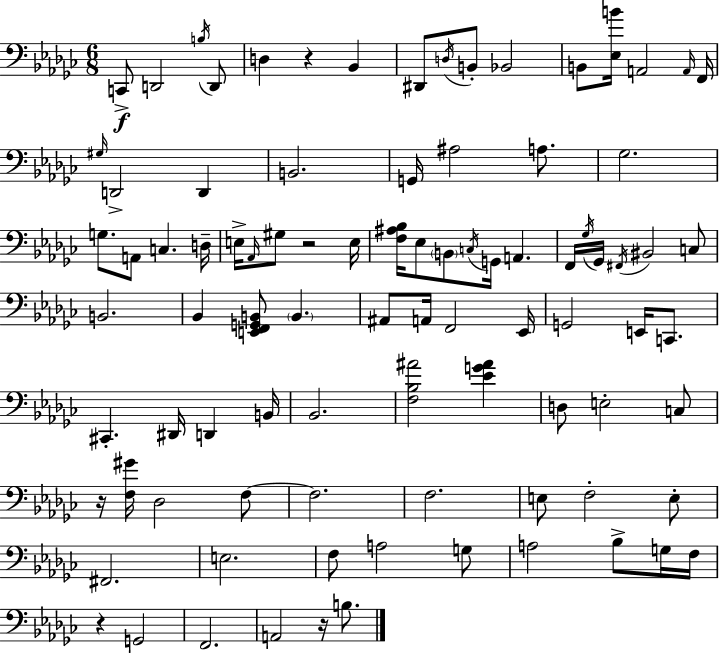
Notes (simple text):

C2/e D2/h {B3/s} D2/e D3/q R/q Bb2/q D#2/e {D3/s} B2/e Bb2/h B2/e [Eb3,B4]/s A2/h {A2/s} F2/s {G#3/s} D2/h D2/q B2/h. G2/s A#3/h A3/e. Gb3/h. G3/e. A2/e C3/q. D3/s E3/s {Ab2/s} G#3/e R/h E3/s [F3,A#3,Bb3]/s Eb3/e B2/e {C3/s} G2/s A2/q. F2/s {Gb3/s} Gb2/s {F#2/s} B#2/h C3/e B2/h. Bb2/q [E2,F2,G2,B2]/e B2/q. A#2/e A2/s F2/h Eb2/s G2/h E2/s C2/e. C#2/q. D#2/s D2/q B2/s Bb2/h. [F3,Bb3,A#4]/h [Eb4,G4,A#4]/q D3/e E3/h C3/e R/s [F3,G#4]/s Db3/h F3/e F3/h. F3/h. E3/e F3/h E3/e F#2/h. E3/h. F3/e A3/h G3/e A3/h Bb3/e G3/s F3/s R/q G2/h F2/h. A2/h R/s B3/e.